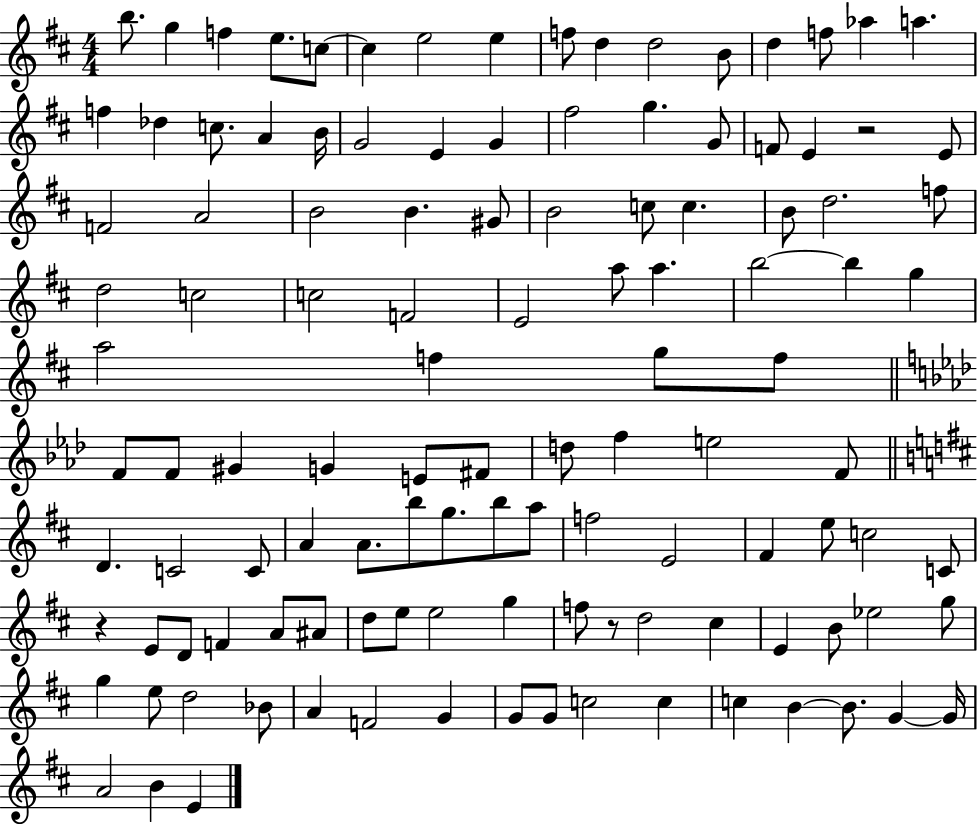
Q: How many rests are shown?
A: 3